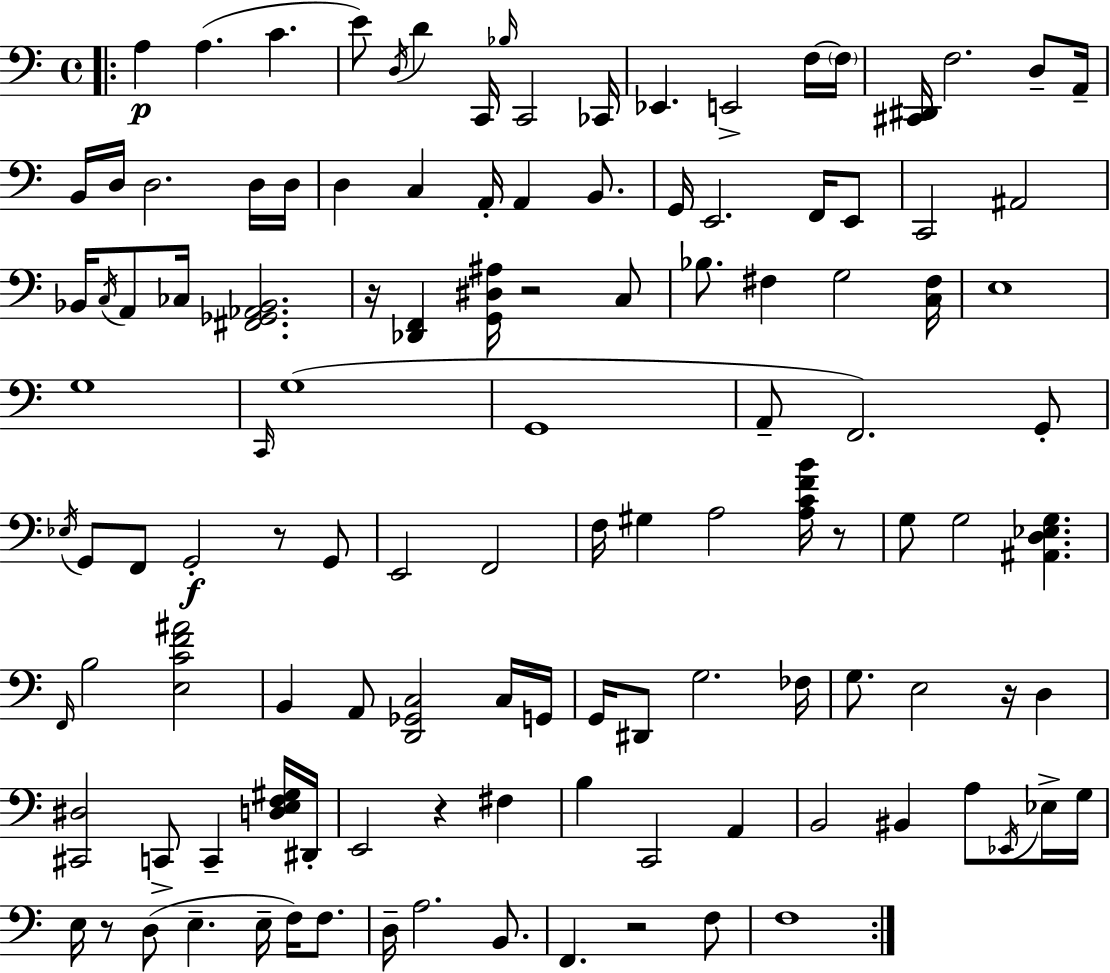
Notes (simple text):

A3/q A3/q. C4/q. E4/e {D3/s} D4/q C2/s {Bb3/s} C2/h Cb2/s Eb2/q. E2/h F3/s F3/s [C#2,D#2]/s F3/h. D3/e A2/s B2/s D3/s D3/h. D3/s D3/s D3/q C3/q A2/s A2/q B2/e. G2/s E2/h. F2/s E2/e C2/h A#2/h Bb2/s {C3/s} A2/e Cb3/s [F#2,Gb2,Ab2,Bb2]/h. R/s [Db2,F2]/q [G2,D#3,A#3]/s R/h C3/e Bb3/e. F#3/q G3/h [C3,F#3]/s E3/w G3/w {C2/s} G3/w G2/w A2/e F2/h. G2/e {Eb3/s} G2/e F2/e G2/h R/e G2/e E2/h F2/h F3/s G#3/q A3/h [A3,C4,F4,B4]/s R/e G3/e G3/h [A#2,D3,Eb3,G3]/q. {F2/s} B3/h [E3,C4,F4,A#4]/h B2/q A2/e [D2,Gb2,C3]/h C3/s G2/s G2/s D#2/e G3/h. Fb3/s G3/e. E3/h R/s D3/q [C#2,D#3]/h C2/e C2/q [D3,E3,F3,G#3]/s D#2/s E2/h R/q F#3/q B3/q C2/h A2/q B2/h B#2/q A3/e {Eb2/s} Eb3/s G3/s E3/s R/e D3/e E3/q. E3/s F3/s F3/e. D3/s A3/h. B2/e. F2/q. R/h F3/e F3/w